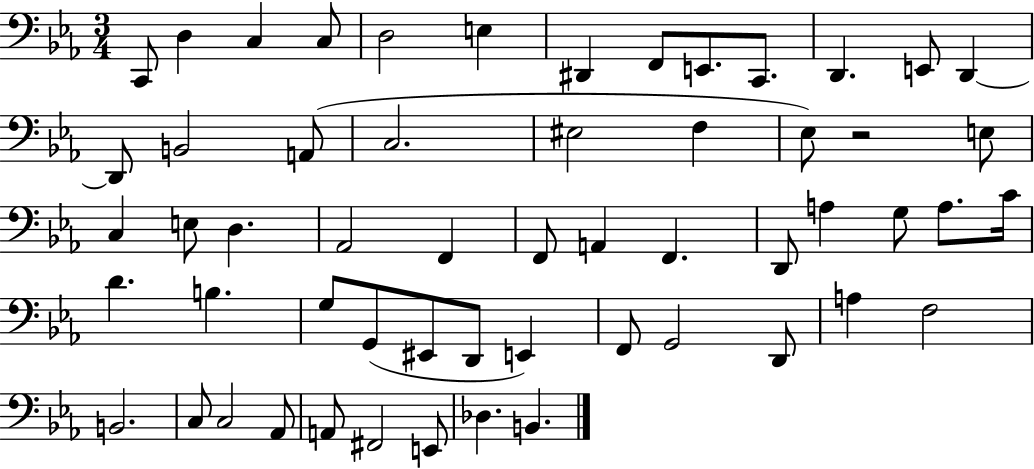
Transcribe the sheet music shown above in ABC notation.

X:1
T:
M:3/4
L:1/8
K:Eb clef=bass
C,, D,2 C,2 C, | D,4 =E,2 | ^D,,2 F,, =E,,3/2 C,,3/2 | D,,3 =E,, D,,2- |
D,, =B,,4 (=A,, | C,6 | ^E,4 F,2 | E,) z4 =E, |
C,2 =E, D,3 | A,,4 F,,2 | F,, =A,,2 F,,3 | D,, =A,2 G, =A,3/2 C/2 |
D3 =B,3 | G, (G,, ^E,, D,, =E,,2) | F,, G,,4 D,, | =A,2 F,4 |
=B,,6 | C, C,4 A,, | =A,, ^F,,4 =E,, | _D,3 =B,,3 |]